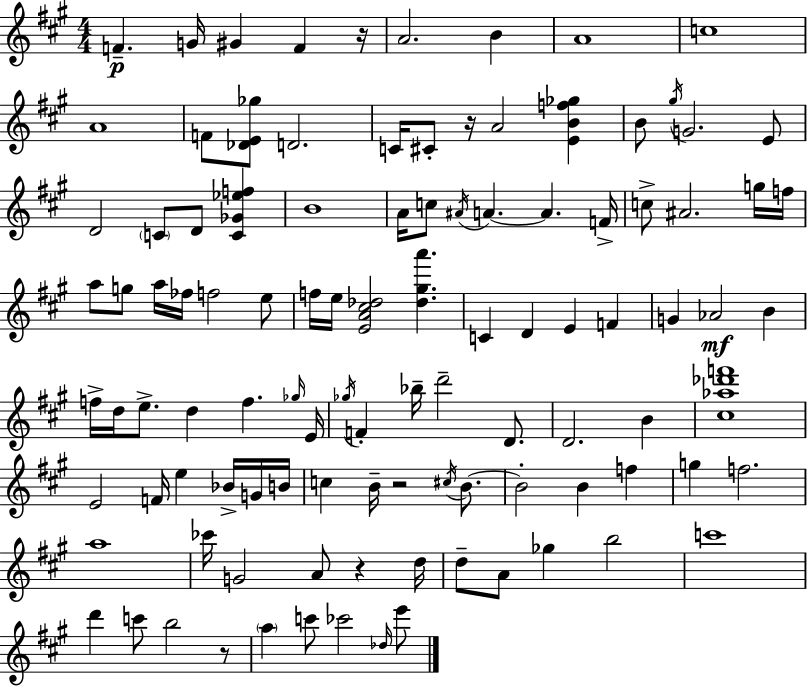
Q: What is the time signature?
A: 4/4